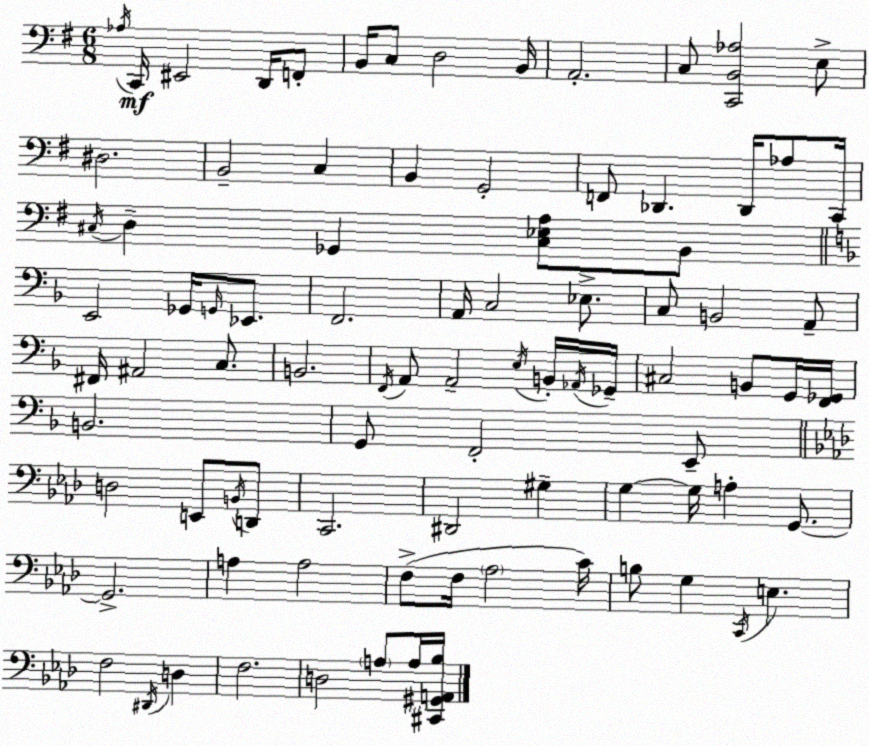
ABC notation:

X:1
T:
M:6/8
L:1/8
K:Em clef=bass
{/_A,/2} !mf!C,,/2 ^E,,4 D,,/2 .=F,, | B,,/2 C, D,4 B,,/2 | .A,,6 | C, [C,,B,,_A,]4 !accent!E, |
^D,6 | !tenuto!B,,4 C,2 | B,,2 .G,,4 | =F,, _D,,3 _D,,/2 _A, C,,/2 |
{/^C,/2} !tenuto!D,2 _G,,2 [^C,_E,A,] B,, ||
K:F clef=bass
E,,4 _G,,/2 {=G,,/2} _E,,3/2 | F,,6 | A,,/2 C,4 !accent!_E,3/2 | C, =B,,4 !tenuto!A,, |
^F,,/2 ^A,,4 C,3/2 | =B,,6 | {/F,,/2} A,, !tenuto!A,,4 {/E,/2} .=B,,/2 {/_A,,/2} !tenuto!_G,,/2 | ^C,4 =B,, G,,/2 [F,,_G,,]/2 |
=B,,6 | G,, .F,,4 !tenuto!E,, ||
K:Ab clef=bass
=D,4 =E,, {/=B,,/2} =D,, | C,,6 | ^D,,4 !tenuto!^G,2 | G,2- G,/2 .=A,2 G,,3/2- |
!accent!G,,6 | =A,2 =A,4 | (!accent!F, F,/2 A,4 C/2) | =B, G,2 {/C,,/2} =E,3 |
F,4 {/^D,,/2} =D,2 | F,6 | =D,4 =A, =A,/2 [^C,,^G,,=A,,B,]/2 |]